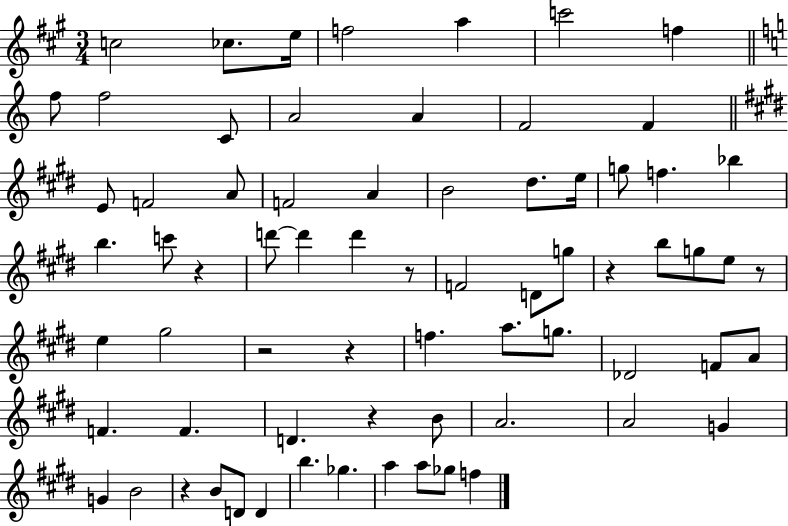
{
  \clef treble
  \numericTimeSignature
  \time 3/4
  \key a \major
  c''2 ces''8. e''16 | f''2 a''4 | c'''2 f''4 | \bar "||" \break \key c \major f''8 f''2 c'8 | a'2 a'4 | f'2 f'4 | \bar "||" \break \key e \major e'8 f'2 a'8 | f'2 a'4 | b'2 dis''8. e''16 | g''8 f''4. bes''4 | \break b''4. c'''8 r4 | d'''8~ d'''4 d'''4 r8 | f'2 d'8 g''8 | r4 b''8 g''8 e''8 r8 | \break e''4 gis''2 | r2 r4 | f''4. a''8. g''8. | des'2 f'8 a'8 | \break f'4. f'4. | d'4. r4 b'8 | a'2. | a'2 g'4 | \break g'4 b'2 | r4 b'8 d'8 d'4 | b''4. ges''4. | a''4 a''8 ges''8 f''4 | \break \bar "|."
}